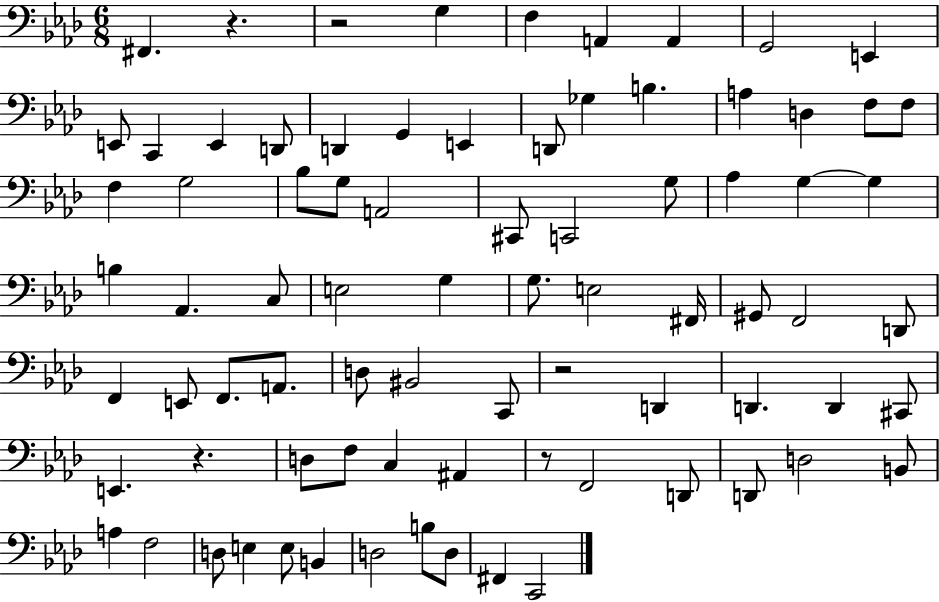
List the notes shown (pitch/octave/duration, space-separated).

F#2/q. R/q. R/h G3/q F3/q A2/q A2/q G2/h E2/q E2/e C2/q E2/q D2/e D2/q G2/q E2/q D2/e Gb3/q B3/q. A3/q D3/q F3/e F3/e F3/q G3/h Bb3/e G3/e A2/h C#2/e C2/h G3/e Ab3/q G3/q G3/q B3/q Ab2/q. C3/e E3/h G3/q G3/e. E3/h F#2/s G#2/e F2/h D2/e F2/q E2/e F2/e. A2/e. D3/e B#2/h C2/e R/h D2/q D2/q. D2/q C#2/e E2/q. R/q. D3/e F3/e C3/q A#2/q R/e F2/h D2/e D2/e D3/h B2/e A3/q F3/h D3/e E3/q E3/e B2/q D3/h B3/e D3/e F#2/q C2/h